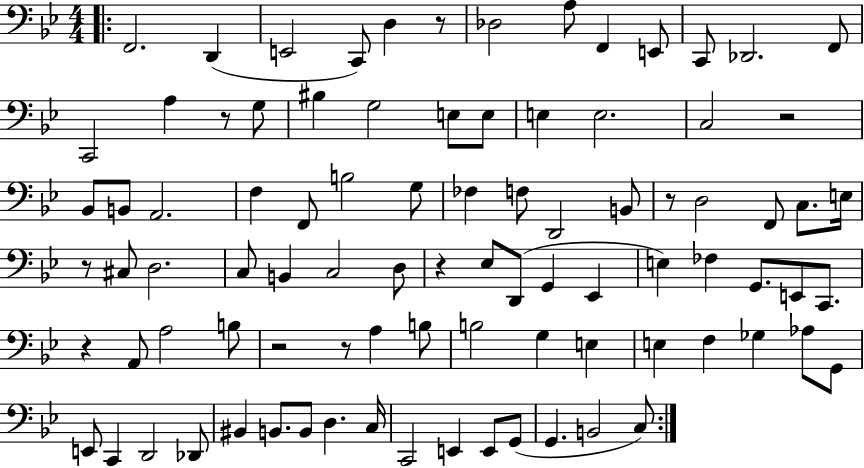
X:1
T:
M:4/4
L:1/8
K:Bb clef=bass
|: F,,6 (D,,2 | =E,,4 C,,) D,2 z | _D,4 A, F,,2 =E,, | C,, _D,,6 F,, |
C,,4 A,2 z G, | ^B,2 G,4 =E, =E, | =E,2 =E,6 | C,4 z4 |
B,, =B,, A,,6 | F,2 F,, =B,4 G, | _F,2 =F, D,,4 =B,, | z D,4 F,, C,3/2 =E,/2 |
z ^C, D,6 | C, =B,,2 C,4 D, | z2 E, (D,, G,,2 E,,2 | =E,2) _F,2 G,,3/2 =E,, C,,3/2 |
z2 A,, A,4 =B, | z4 z A,2 =B, | =B,4 G,2 =E,2 | =E,2 F,2 _G,2 _A, =G,, |
=E,, C,,2 D,,4 _D,, | ^B,,2 =B,,3/2 =B,, D,3 C,/2 | C,,4 =E,,2 =E,, (G,, | G,,3 =B,,4 C,) :|